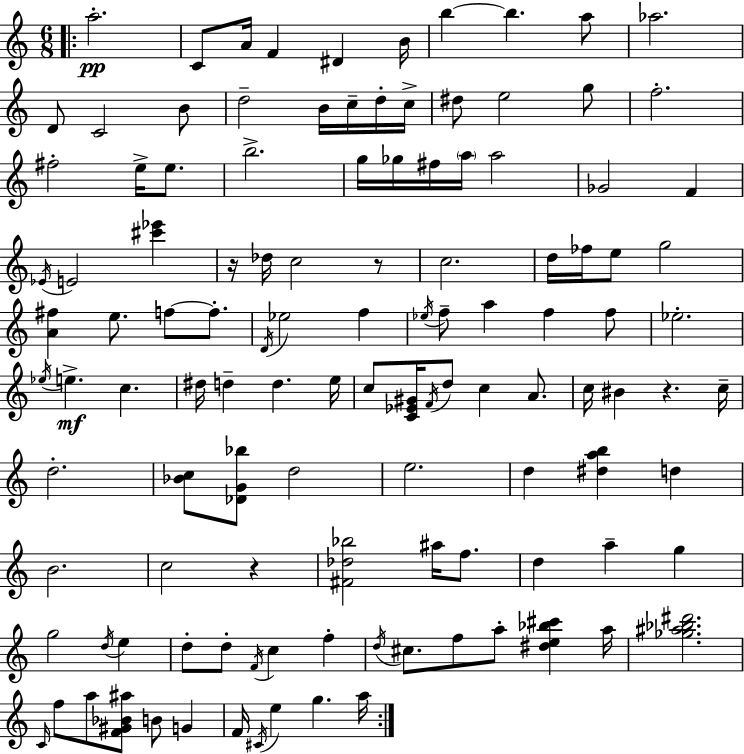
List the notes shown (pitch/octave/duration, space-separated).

A5/h. C4/e A4/s F4/q D#4/q B4/s B5/q B5/q. A5/e Ab5/h. D4/e C4/h B4/e D5/h B4/s C5/s D5/s C5/s D#5/e E5/h G5/e F5/h. F#5/h E5/s E5/e. B5/h. G5/s Gb5/s F#5/s A5/s A5/h Gb4/h F4/q {Eb4/s} E4/h [C#6,Eb6]/q R/s Db5/s C5/h R/e C5/h. D5/s Fb5/s E5/e G5/h [A4,F#5]/q E5/e. F5/e F5/e. {D4/s} Eb5/h F5/q {Eb5/s} F5/e A5/q F5/q F5/e Eb5/h. {Eb5/s} E5/q. C5/q. D#5/s D5/q D5/q. E5/s C5/e [C4,Eb4,G#4]/s {F4/s} D5/e C5/q A4/e. C5/s B#4/q R/q. C5/s D5/h. [Bb4,C5]/e [Db4,G4,Bb5]/e D5/h E5/h. D5/q [D#5,A5,B5]/q D5/q B4/h. C5/h R/q [F#4,Db5,Bb5]/h A#5/s F5/e. D5/q A5/q G5/q G5/h {D5/s} E5/q D5/e D5/e {F4/s} C5/q F5/q {D5/s} C#5/e. F5/e A5/e [D#5,E5,Bb5,C#6]/q A5/s [Gb5,A#5,Bb5,D#6]/h. {C4/s} F5/e A5/e [F4,G#4,Bb4,A#5]/e B4/e G4/q F4/s {C#4/s} E5/q G5/q. A5/s